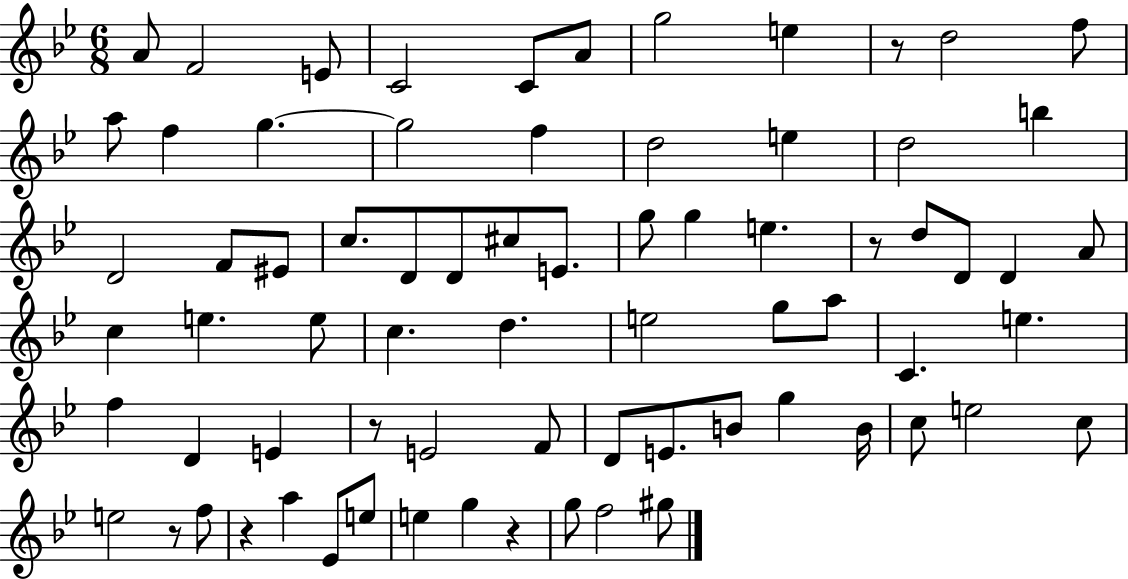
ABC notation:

X:1
T:
M:6/8
L:1/8
K:Bb
A F4 =E | C4 C A | g4 =e2 | z d4 f |
a f2 g3- | g4 f2 | d4 =e2 | d4 =b2 |
D4 F ^E | c3/2 D D ^c =E3/2 | g g2 =e3 | z d D D2 A |
c2 =e3 =e | c3 d3 | =e4 g a | C3 =e3 |
f2 D2 =E2 | z =E4 F | D =E3/2 =B g2 =B/2 | c =e4 c |
=e4 z f | z2 a2 E =e | =e2 g2 z2 | g f4 ^g |]